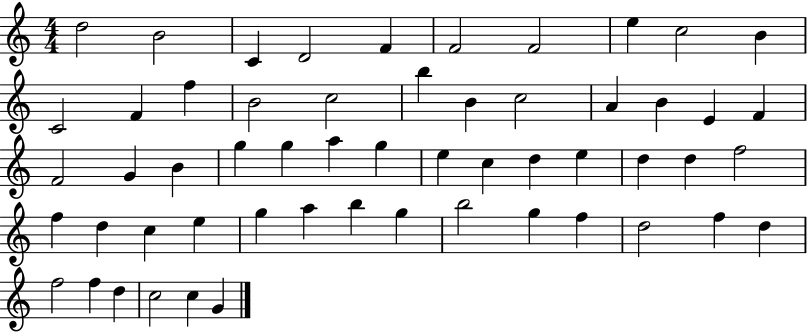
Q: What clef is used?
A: treble